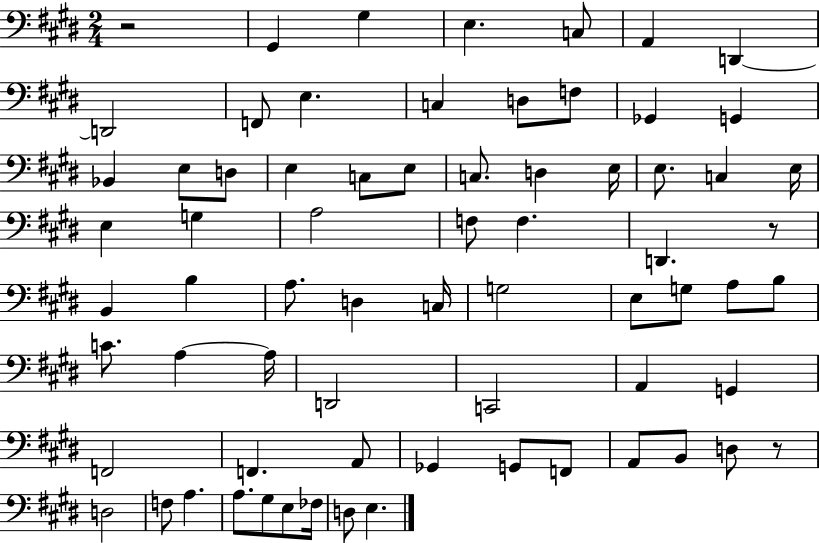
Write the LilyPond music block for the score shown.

{
  \clef bass
  \numericTimeSignature
  \time 2/4
  \key e \major
  r2 | gis,4 gis4 | e4. c8 | a,4 d,4~ | \break d,2 | f,8 e4. | c4 d8 f8 | ges,4 g,4 | \break bes,4 e8 d8 | e4 c8 e8 | c8. d4 e16 | e8. c4 e16 | \break e4 g4 | a2 | f8 f4. | d,4. r8 | \break b,4 b4 | a8. d4 c16 | g2 | e8 g8 a8 b8 | \break c'8. a4~ a16 | d,2 | c,2 | a,4 g,4 | \break f,2 | f,4. a,8 | ges,4 g,8 f,8 | a,8 b,8 d8 r8 | \break d2 | f8 a4. | a8. gis8 e8 fes16 | d8 e4. | \break \bar "|."
}